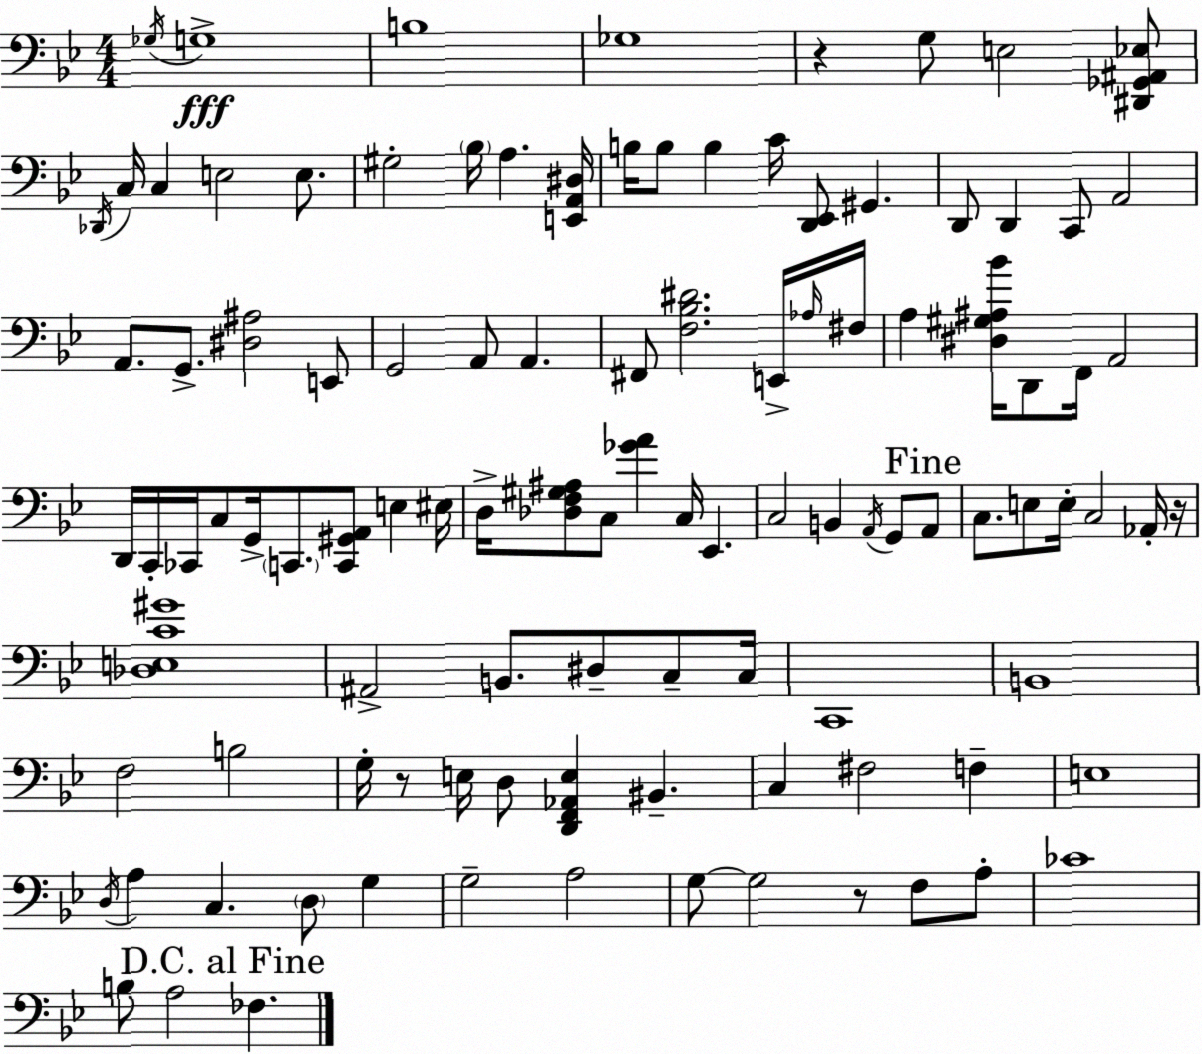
X:1
T:
M:4/4
L:1/8
K:Bb clef=bass
{/_G,/2} !fff!!accent!=G,8 | =B,8 | _G,8 | z2 G, =E,4 [^D,,_G,,^A,,_E,] |
{/_D,,/2} C,/2 C,2 =E,4 =E,3/2 | .^G,4 B,/2 A,3 [=E,,A,,^D,]/2 | =B,/2 =B, =B,2 C/2 [D,,E,,] ^G,,3 | D,, D,,2 C,, A,,4 |
A,,3/2 !accent!G,,3/2 [^D,^A,]4 =E,, | G,,4 A,, A,,3 | ^F,, [=F,B,^D]6 !accent!=E,,/2 {_A,/2} ^F,/2 | A,2 [^D,^G,^A,B]/2 =D,, F,,/2 =A,,4 |
D,,/2 .C,,/2 _C,,/2 =C, !accent!G,,/2 =C,,3/2 [=C,,^G,,A,,] =E,2 ^E,/2 | !accent!D,/2 [_D,F,^G,^A,] C, [_G=A]2 C,/2 E,,3 | C,4 =B,,2 {/A,,/2} G,, A,, "^Fine"| C,3/2 =E, .=E,/2 C,4 ._A,,/2 z/2 |
[_D,=E,C^G]8 | !accent!^A,,4 =B,,3/2 !tenuto!^D, !tenuto!C, C,/2 | C,,8 | =B,,8 |
F,4 =B,4 | .G,/2 z =E,/2 D, [D,,F,,_A,,=E,]2 !tenuto!^B,,3 | C,2 ^F,4 !tenuto!=F,2 | =E,8 |
{/D,/2} A,2 C,3 D, G,2 | !tenuto!G,4 A,4 | G,- G,4 z F, .A, | _C8 |
=B, A,4 _F,3 "^D.C. al Fine"|]